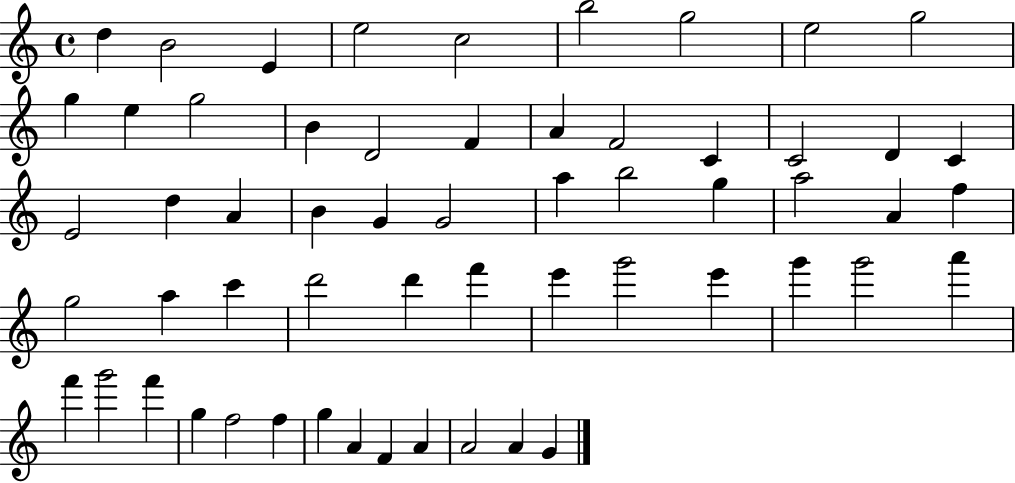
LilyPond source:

{
  \clef treble
  \time 4/4
  \defaultTimeSignature
  \key c \major
  d''4 b'2 e'4 | e''2 c''2 | b''2 g''2 | e''2 g''2 | \break g''4 e''4 g''2 | b'4 d'2 f'4 | a'4 f'2 c'4 | c'2 d'4 c'4 | \break e'2 d''4 a'4 | b'4 g'4 g'2 | a''4 b''2 g''4 | a''2 a'4 f''4 | \break g''2 a''4 c'''4 | d'''2 d'''4 f'''4 | e'''4 g'''2 e'''4 | g'''4 g'''2 a'''4 | \break f'''4 g'''2 f'''4 | g''4 f''2 f''4 | g''4 a'4 f'4 a'4 | a'2 a'4 g'4 | \break \bar "|."
}